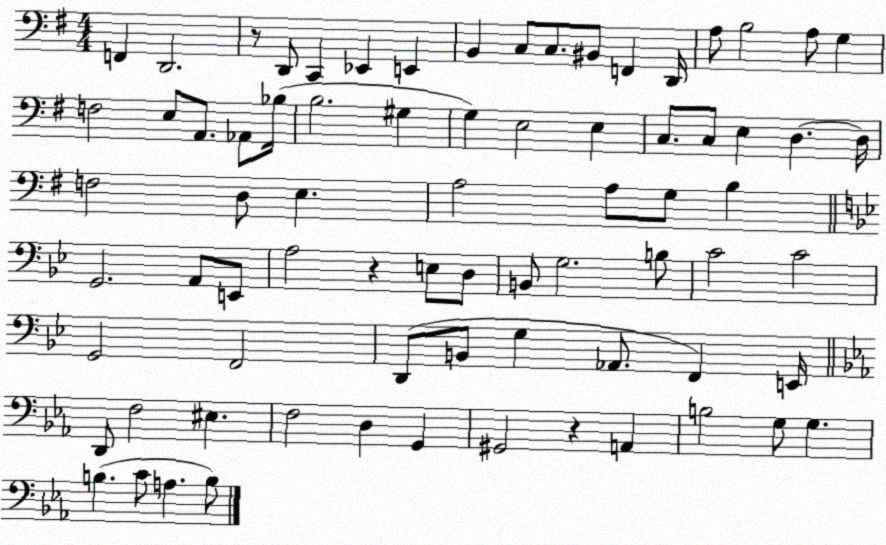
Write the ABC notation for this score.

X:1
T:
M:4/4
L:1/8
K:G clef=bass
=F,,2 D,,6 | z D,, C,,2 _E,,2 =E,,2 | B,,2 C, C,3/2 ^B,, =F,,2 D,,/2 | A, B,4 A, G,2 |
=F,4 E, A,,3/2 _A,, (_B,/2 | B,6 ^G,2 | G,2) E,4 E,2 | C,3/2 C, E,2 D,3- D,/2 |
=F,4 D, E,3 | A,4 A, G, B,2 ||
K:Bb clef=bass
G,,6 A,, =E,, | A,4 z2 =E, D, | =B,, G,6 =B, | C4 C4 |
G,,4 F,,4 | (D,, =B,, G,2 _A,,3/2 F,,2) =E,,/2 ||
K:Eb clef=bass
D,, F,4 ^E,3 | F,4 D,2 G,,2 | ^G,,4 z2 =A,,2 | =B,4 G, G,3 |
(=B,3 C =A,3 =B,) |]